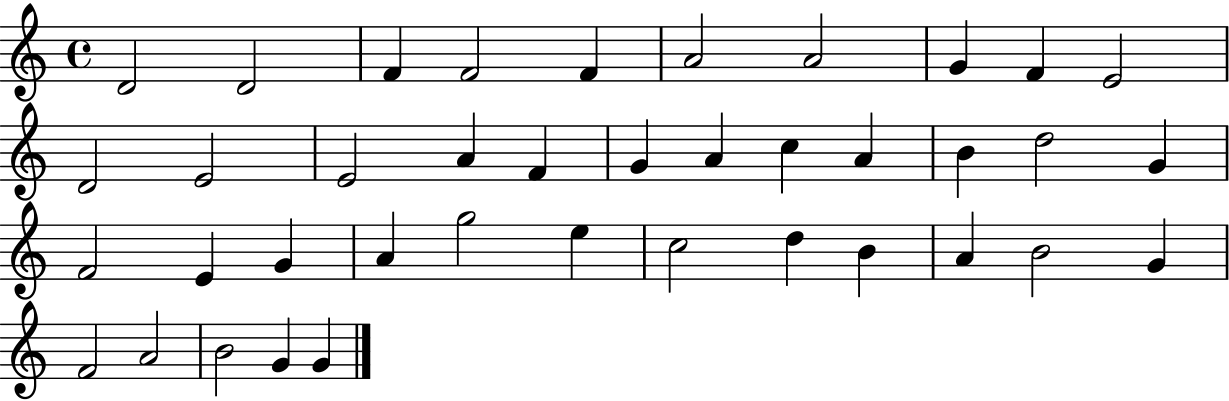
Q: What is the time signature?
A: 4/4